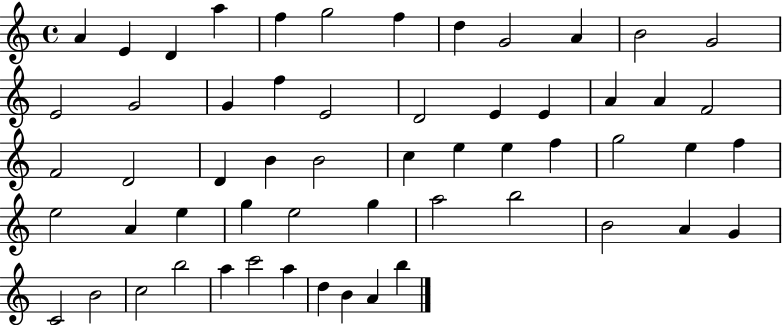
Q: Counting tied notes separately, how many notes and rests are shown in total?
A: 57